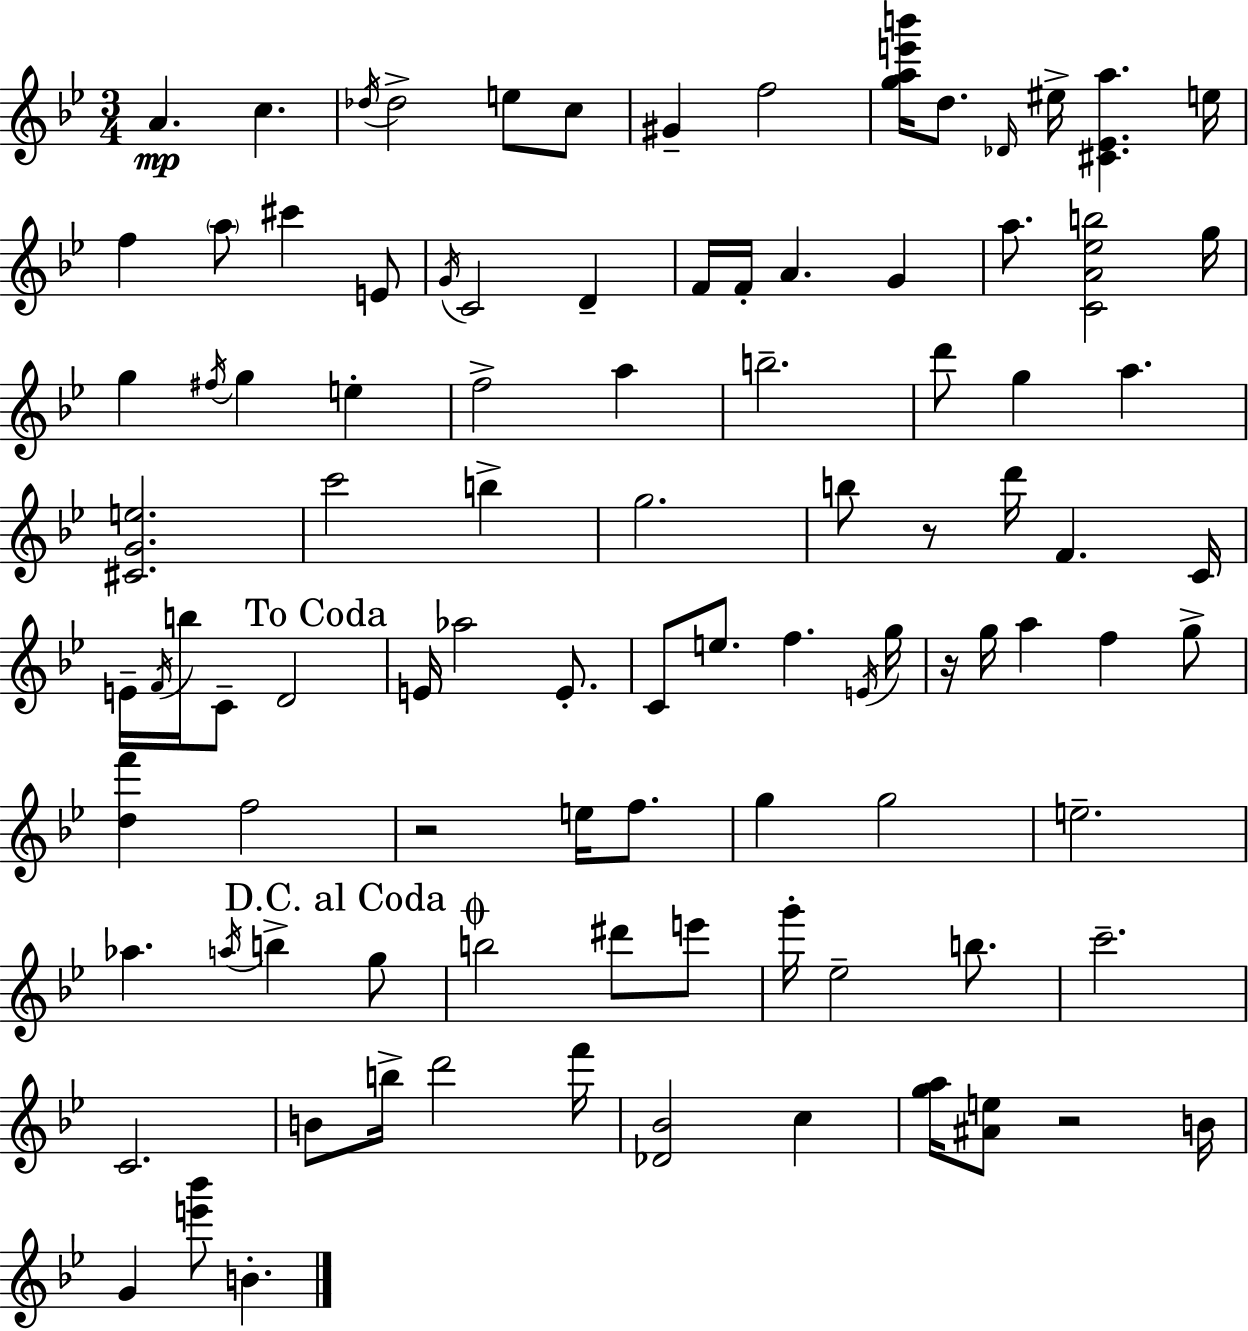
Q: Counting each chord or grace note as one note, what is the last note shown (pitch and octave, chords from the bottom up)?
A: B4